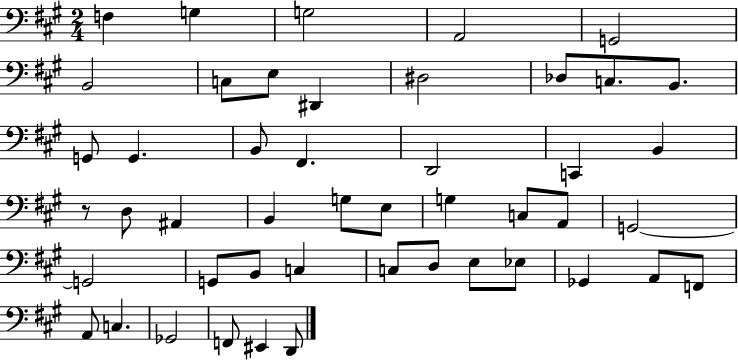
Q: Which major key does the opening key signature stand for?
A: A major